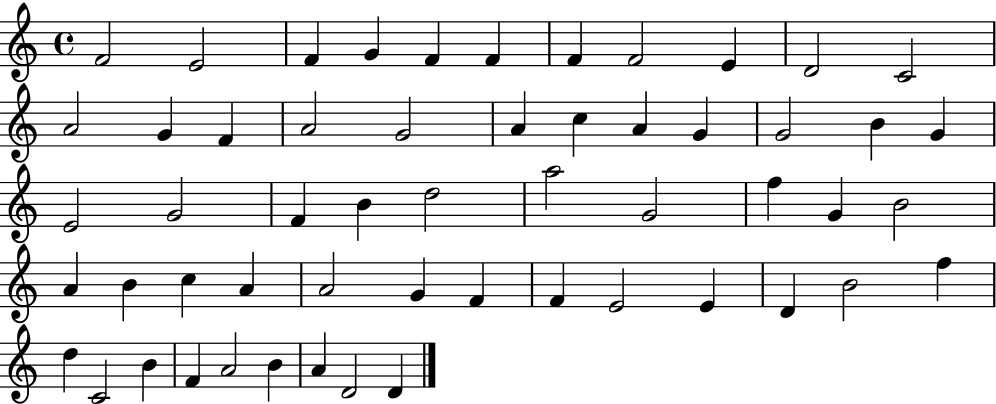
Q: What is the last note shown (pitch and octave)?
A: D4